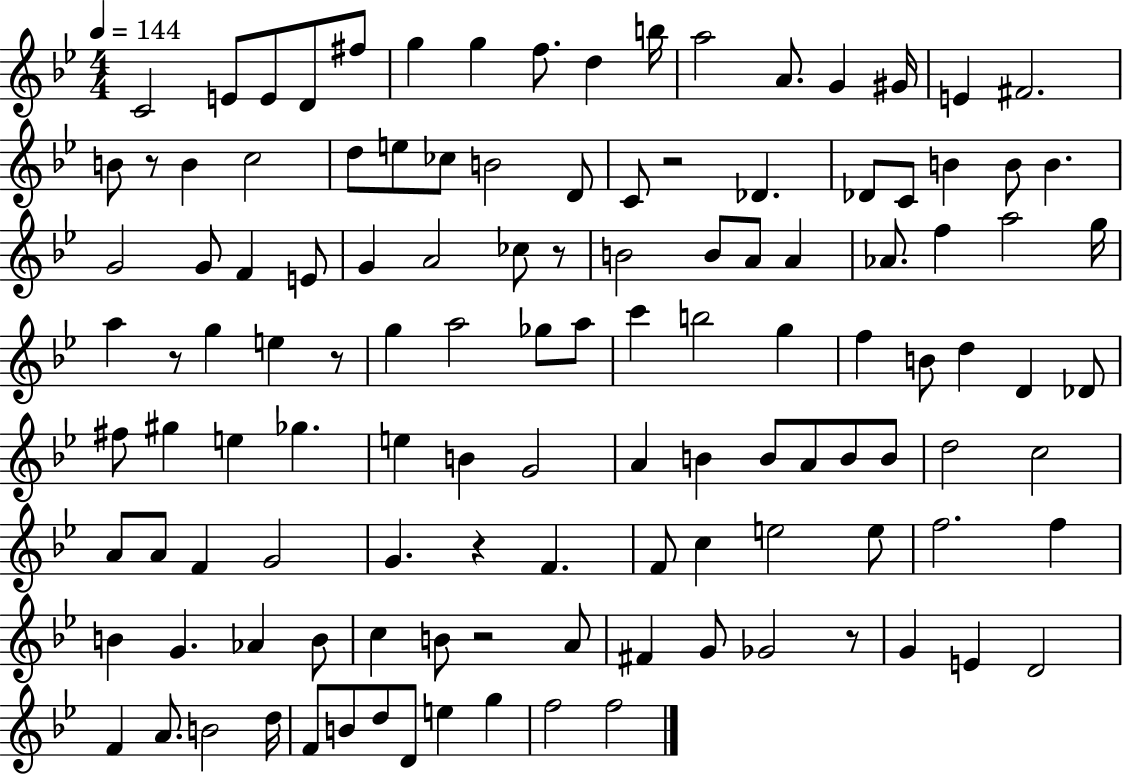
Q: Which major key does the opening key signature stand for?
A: Bb major